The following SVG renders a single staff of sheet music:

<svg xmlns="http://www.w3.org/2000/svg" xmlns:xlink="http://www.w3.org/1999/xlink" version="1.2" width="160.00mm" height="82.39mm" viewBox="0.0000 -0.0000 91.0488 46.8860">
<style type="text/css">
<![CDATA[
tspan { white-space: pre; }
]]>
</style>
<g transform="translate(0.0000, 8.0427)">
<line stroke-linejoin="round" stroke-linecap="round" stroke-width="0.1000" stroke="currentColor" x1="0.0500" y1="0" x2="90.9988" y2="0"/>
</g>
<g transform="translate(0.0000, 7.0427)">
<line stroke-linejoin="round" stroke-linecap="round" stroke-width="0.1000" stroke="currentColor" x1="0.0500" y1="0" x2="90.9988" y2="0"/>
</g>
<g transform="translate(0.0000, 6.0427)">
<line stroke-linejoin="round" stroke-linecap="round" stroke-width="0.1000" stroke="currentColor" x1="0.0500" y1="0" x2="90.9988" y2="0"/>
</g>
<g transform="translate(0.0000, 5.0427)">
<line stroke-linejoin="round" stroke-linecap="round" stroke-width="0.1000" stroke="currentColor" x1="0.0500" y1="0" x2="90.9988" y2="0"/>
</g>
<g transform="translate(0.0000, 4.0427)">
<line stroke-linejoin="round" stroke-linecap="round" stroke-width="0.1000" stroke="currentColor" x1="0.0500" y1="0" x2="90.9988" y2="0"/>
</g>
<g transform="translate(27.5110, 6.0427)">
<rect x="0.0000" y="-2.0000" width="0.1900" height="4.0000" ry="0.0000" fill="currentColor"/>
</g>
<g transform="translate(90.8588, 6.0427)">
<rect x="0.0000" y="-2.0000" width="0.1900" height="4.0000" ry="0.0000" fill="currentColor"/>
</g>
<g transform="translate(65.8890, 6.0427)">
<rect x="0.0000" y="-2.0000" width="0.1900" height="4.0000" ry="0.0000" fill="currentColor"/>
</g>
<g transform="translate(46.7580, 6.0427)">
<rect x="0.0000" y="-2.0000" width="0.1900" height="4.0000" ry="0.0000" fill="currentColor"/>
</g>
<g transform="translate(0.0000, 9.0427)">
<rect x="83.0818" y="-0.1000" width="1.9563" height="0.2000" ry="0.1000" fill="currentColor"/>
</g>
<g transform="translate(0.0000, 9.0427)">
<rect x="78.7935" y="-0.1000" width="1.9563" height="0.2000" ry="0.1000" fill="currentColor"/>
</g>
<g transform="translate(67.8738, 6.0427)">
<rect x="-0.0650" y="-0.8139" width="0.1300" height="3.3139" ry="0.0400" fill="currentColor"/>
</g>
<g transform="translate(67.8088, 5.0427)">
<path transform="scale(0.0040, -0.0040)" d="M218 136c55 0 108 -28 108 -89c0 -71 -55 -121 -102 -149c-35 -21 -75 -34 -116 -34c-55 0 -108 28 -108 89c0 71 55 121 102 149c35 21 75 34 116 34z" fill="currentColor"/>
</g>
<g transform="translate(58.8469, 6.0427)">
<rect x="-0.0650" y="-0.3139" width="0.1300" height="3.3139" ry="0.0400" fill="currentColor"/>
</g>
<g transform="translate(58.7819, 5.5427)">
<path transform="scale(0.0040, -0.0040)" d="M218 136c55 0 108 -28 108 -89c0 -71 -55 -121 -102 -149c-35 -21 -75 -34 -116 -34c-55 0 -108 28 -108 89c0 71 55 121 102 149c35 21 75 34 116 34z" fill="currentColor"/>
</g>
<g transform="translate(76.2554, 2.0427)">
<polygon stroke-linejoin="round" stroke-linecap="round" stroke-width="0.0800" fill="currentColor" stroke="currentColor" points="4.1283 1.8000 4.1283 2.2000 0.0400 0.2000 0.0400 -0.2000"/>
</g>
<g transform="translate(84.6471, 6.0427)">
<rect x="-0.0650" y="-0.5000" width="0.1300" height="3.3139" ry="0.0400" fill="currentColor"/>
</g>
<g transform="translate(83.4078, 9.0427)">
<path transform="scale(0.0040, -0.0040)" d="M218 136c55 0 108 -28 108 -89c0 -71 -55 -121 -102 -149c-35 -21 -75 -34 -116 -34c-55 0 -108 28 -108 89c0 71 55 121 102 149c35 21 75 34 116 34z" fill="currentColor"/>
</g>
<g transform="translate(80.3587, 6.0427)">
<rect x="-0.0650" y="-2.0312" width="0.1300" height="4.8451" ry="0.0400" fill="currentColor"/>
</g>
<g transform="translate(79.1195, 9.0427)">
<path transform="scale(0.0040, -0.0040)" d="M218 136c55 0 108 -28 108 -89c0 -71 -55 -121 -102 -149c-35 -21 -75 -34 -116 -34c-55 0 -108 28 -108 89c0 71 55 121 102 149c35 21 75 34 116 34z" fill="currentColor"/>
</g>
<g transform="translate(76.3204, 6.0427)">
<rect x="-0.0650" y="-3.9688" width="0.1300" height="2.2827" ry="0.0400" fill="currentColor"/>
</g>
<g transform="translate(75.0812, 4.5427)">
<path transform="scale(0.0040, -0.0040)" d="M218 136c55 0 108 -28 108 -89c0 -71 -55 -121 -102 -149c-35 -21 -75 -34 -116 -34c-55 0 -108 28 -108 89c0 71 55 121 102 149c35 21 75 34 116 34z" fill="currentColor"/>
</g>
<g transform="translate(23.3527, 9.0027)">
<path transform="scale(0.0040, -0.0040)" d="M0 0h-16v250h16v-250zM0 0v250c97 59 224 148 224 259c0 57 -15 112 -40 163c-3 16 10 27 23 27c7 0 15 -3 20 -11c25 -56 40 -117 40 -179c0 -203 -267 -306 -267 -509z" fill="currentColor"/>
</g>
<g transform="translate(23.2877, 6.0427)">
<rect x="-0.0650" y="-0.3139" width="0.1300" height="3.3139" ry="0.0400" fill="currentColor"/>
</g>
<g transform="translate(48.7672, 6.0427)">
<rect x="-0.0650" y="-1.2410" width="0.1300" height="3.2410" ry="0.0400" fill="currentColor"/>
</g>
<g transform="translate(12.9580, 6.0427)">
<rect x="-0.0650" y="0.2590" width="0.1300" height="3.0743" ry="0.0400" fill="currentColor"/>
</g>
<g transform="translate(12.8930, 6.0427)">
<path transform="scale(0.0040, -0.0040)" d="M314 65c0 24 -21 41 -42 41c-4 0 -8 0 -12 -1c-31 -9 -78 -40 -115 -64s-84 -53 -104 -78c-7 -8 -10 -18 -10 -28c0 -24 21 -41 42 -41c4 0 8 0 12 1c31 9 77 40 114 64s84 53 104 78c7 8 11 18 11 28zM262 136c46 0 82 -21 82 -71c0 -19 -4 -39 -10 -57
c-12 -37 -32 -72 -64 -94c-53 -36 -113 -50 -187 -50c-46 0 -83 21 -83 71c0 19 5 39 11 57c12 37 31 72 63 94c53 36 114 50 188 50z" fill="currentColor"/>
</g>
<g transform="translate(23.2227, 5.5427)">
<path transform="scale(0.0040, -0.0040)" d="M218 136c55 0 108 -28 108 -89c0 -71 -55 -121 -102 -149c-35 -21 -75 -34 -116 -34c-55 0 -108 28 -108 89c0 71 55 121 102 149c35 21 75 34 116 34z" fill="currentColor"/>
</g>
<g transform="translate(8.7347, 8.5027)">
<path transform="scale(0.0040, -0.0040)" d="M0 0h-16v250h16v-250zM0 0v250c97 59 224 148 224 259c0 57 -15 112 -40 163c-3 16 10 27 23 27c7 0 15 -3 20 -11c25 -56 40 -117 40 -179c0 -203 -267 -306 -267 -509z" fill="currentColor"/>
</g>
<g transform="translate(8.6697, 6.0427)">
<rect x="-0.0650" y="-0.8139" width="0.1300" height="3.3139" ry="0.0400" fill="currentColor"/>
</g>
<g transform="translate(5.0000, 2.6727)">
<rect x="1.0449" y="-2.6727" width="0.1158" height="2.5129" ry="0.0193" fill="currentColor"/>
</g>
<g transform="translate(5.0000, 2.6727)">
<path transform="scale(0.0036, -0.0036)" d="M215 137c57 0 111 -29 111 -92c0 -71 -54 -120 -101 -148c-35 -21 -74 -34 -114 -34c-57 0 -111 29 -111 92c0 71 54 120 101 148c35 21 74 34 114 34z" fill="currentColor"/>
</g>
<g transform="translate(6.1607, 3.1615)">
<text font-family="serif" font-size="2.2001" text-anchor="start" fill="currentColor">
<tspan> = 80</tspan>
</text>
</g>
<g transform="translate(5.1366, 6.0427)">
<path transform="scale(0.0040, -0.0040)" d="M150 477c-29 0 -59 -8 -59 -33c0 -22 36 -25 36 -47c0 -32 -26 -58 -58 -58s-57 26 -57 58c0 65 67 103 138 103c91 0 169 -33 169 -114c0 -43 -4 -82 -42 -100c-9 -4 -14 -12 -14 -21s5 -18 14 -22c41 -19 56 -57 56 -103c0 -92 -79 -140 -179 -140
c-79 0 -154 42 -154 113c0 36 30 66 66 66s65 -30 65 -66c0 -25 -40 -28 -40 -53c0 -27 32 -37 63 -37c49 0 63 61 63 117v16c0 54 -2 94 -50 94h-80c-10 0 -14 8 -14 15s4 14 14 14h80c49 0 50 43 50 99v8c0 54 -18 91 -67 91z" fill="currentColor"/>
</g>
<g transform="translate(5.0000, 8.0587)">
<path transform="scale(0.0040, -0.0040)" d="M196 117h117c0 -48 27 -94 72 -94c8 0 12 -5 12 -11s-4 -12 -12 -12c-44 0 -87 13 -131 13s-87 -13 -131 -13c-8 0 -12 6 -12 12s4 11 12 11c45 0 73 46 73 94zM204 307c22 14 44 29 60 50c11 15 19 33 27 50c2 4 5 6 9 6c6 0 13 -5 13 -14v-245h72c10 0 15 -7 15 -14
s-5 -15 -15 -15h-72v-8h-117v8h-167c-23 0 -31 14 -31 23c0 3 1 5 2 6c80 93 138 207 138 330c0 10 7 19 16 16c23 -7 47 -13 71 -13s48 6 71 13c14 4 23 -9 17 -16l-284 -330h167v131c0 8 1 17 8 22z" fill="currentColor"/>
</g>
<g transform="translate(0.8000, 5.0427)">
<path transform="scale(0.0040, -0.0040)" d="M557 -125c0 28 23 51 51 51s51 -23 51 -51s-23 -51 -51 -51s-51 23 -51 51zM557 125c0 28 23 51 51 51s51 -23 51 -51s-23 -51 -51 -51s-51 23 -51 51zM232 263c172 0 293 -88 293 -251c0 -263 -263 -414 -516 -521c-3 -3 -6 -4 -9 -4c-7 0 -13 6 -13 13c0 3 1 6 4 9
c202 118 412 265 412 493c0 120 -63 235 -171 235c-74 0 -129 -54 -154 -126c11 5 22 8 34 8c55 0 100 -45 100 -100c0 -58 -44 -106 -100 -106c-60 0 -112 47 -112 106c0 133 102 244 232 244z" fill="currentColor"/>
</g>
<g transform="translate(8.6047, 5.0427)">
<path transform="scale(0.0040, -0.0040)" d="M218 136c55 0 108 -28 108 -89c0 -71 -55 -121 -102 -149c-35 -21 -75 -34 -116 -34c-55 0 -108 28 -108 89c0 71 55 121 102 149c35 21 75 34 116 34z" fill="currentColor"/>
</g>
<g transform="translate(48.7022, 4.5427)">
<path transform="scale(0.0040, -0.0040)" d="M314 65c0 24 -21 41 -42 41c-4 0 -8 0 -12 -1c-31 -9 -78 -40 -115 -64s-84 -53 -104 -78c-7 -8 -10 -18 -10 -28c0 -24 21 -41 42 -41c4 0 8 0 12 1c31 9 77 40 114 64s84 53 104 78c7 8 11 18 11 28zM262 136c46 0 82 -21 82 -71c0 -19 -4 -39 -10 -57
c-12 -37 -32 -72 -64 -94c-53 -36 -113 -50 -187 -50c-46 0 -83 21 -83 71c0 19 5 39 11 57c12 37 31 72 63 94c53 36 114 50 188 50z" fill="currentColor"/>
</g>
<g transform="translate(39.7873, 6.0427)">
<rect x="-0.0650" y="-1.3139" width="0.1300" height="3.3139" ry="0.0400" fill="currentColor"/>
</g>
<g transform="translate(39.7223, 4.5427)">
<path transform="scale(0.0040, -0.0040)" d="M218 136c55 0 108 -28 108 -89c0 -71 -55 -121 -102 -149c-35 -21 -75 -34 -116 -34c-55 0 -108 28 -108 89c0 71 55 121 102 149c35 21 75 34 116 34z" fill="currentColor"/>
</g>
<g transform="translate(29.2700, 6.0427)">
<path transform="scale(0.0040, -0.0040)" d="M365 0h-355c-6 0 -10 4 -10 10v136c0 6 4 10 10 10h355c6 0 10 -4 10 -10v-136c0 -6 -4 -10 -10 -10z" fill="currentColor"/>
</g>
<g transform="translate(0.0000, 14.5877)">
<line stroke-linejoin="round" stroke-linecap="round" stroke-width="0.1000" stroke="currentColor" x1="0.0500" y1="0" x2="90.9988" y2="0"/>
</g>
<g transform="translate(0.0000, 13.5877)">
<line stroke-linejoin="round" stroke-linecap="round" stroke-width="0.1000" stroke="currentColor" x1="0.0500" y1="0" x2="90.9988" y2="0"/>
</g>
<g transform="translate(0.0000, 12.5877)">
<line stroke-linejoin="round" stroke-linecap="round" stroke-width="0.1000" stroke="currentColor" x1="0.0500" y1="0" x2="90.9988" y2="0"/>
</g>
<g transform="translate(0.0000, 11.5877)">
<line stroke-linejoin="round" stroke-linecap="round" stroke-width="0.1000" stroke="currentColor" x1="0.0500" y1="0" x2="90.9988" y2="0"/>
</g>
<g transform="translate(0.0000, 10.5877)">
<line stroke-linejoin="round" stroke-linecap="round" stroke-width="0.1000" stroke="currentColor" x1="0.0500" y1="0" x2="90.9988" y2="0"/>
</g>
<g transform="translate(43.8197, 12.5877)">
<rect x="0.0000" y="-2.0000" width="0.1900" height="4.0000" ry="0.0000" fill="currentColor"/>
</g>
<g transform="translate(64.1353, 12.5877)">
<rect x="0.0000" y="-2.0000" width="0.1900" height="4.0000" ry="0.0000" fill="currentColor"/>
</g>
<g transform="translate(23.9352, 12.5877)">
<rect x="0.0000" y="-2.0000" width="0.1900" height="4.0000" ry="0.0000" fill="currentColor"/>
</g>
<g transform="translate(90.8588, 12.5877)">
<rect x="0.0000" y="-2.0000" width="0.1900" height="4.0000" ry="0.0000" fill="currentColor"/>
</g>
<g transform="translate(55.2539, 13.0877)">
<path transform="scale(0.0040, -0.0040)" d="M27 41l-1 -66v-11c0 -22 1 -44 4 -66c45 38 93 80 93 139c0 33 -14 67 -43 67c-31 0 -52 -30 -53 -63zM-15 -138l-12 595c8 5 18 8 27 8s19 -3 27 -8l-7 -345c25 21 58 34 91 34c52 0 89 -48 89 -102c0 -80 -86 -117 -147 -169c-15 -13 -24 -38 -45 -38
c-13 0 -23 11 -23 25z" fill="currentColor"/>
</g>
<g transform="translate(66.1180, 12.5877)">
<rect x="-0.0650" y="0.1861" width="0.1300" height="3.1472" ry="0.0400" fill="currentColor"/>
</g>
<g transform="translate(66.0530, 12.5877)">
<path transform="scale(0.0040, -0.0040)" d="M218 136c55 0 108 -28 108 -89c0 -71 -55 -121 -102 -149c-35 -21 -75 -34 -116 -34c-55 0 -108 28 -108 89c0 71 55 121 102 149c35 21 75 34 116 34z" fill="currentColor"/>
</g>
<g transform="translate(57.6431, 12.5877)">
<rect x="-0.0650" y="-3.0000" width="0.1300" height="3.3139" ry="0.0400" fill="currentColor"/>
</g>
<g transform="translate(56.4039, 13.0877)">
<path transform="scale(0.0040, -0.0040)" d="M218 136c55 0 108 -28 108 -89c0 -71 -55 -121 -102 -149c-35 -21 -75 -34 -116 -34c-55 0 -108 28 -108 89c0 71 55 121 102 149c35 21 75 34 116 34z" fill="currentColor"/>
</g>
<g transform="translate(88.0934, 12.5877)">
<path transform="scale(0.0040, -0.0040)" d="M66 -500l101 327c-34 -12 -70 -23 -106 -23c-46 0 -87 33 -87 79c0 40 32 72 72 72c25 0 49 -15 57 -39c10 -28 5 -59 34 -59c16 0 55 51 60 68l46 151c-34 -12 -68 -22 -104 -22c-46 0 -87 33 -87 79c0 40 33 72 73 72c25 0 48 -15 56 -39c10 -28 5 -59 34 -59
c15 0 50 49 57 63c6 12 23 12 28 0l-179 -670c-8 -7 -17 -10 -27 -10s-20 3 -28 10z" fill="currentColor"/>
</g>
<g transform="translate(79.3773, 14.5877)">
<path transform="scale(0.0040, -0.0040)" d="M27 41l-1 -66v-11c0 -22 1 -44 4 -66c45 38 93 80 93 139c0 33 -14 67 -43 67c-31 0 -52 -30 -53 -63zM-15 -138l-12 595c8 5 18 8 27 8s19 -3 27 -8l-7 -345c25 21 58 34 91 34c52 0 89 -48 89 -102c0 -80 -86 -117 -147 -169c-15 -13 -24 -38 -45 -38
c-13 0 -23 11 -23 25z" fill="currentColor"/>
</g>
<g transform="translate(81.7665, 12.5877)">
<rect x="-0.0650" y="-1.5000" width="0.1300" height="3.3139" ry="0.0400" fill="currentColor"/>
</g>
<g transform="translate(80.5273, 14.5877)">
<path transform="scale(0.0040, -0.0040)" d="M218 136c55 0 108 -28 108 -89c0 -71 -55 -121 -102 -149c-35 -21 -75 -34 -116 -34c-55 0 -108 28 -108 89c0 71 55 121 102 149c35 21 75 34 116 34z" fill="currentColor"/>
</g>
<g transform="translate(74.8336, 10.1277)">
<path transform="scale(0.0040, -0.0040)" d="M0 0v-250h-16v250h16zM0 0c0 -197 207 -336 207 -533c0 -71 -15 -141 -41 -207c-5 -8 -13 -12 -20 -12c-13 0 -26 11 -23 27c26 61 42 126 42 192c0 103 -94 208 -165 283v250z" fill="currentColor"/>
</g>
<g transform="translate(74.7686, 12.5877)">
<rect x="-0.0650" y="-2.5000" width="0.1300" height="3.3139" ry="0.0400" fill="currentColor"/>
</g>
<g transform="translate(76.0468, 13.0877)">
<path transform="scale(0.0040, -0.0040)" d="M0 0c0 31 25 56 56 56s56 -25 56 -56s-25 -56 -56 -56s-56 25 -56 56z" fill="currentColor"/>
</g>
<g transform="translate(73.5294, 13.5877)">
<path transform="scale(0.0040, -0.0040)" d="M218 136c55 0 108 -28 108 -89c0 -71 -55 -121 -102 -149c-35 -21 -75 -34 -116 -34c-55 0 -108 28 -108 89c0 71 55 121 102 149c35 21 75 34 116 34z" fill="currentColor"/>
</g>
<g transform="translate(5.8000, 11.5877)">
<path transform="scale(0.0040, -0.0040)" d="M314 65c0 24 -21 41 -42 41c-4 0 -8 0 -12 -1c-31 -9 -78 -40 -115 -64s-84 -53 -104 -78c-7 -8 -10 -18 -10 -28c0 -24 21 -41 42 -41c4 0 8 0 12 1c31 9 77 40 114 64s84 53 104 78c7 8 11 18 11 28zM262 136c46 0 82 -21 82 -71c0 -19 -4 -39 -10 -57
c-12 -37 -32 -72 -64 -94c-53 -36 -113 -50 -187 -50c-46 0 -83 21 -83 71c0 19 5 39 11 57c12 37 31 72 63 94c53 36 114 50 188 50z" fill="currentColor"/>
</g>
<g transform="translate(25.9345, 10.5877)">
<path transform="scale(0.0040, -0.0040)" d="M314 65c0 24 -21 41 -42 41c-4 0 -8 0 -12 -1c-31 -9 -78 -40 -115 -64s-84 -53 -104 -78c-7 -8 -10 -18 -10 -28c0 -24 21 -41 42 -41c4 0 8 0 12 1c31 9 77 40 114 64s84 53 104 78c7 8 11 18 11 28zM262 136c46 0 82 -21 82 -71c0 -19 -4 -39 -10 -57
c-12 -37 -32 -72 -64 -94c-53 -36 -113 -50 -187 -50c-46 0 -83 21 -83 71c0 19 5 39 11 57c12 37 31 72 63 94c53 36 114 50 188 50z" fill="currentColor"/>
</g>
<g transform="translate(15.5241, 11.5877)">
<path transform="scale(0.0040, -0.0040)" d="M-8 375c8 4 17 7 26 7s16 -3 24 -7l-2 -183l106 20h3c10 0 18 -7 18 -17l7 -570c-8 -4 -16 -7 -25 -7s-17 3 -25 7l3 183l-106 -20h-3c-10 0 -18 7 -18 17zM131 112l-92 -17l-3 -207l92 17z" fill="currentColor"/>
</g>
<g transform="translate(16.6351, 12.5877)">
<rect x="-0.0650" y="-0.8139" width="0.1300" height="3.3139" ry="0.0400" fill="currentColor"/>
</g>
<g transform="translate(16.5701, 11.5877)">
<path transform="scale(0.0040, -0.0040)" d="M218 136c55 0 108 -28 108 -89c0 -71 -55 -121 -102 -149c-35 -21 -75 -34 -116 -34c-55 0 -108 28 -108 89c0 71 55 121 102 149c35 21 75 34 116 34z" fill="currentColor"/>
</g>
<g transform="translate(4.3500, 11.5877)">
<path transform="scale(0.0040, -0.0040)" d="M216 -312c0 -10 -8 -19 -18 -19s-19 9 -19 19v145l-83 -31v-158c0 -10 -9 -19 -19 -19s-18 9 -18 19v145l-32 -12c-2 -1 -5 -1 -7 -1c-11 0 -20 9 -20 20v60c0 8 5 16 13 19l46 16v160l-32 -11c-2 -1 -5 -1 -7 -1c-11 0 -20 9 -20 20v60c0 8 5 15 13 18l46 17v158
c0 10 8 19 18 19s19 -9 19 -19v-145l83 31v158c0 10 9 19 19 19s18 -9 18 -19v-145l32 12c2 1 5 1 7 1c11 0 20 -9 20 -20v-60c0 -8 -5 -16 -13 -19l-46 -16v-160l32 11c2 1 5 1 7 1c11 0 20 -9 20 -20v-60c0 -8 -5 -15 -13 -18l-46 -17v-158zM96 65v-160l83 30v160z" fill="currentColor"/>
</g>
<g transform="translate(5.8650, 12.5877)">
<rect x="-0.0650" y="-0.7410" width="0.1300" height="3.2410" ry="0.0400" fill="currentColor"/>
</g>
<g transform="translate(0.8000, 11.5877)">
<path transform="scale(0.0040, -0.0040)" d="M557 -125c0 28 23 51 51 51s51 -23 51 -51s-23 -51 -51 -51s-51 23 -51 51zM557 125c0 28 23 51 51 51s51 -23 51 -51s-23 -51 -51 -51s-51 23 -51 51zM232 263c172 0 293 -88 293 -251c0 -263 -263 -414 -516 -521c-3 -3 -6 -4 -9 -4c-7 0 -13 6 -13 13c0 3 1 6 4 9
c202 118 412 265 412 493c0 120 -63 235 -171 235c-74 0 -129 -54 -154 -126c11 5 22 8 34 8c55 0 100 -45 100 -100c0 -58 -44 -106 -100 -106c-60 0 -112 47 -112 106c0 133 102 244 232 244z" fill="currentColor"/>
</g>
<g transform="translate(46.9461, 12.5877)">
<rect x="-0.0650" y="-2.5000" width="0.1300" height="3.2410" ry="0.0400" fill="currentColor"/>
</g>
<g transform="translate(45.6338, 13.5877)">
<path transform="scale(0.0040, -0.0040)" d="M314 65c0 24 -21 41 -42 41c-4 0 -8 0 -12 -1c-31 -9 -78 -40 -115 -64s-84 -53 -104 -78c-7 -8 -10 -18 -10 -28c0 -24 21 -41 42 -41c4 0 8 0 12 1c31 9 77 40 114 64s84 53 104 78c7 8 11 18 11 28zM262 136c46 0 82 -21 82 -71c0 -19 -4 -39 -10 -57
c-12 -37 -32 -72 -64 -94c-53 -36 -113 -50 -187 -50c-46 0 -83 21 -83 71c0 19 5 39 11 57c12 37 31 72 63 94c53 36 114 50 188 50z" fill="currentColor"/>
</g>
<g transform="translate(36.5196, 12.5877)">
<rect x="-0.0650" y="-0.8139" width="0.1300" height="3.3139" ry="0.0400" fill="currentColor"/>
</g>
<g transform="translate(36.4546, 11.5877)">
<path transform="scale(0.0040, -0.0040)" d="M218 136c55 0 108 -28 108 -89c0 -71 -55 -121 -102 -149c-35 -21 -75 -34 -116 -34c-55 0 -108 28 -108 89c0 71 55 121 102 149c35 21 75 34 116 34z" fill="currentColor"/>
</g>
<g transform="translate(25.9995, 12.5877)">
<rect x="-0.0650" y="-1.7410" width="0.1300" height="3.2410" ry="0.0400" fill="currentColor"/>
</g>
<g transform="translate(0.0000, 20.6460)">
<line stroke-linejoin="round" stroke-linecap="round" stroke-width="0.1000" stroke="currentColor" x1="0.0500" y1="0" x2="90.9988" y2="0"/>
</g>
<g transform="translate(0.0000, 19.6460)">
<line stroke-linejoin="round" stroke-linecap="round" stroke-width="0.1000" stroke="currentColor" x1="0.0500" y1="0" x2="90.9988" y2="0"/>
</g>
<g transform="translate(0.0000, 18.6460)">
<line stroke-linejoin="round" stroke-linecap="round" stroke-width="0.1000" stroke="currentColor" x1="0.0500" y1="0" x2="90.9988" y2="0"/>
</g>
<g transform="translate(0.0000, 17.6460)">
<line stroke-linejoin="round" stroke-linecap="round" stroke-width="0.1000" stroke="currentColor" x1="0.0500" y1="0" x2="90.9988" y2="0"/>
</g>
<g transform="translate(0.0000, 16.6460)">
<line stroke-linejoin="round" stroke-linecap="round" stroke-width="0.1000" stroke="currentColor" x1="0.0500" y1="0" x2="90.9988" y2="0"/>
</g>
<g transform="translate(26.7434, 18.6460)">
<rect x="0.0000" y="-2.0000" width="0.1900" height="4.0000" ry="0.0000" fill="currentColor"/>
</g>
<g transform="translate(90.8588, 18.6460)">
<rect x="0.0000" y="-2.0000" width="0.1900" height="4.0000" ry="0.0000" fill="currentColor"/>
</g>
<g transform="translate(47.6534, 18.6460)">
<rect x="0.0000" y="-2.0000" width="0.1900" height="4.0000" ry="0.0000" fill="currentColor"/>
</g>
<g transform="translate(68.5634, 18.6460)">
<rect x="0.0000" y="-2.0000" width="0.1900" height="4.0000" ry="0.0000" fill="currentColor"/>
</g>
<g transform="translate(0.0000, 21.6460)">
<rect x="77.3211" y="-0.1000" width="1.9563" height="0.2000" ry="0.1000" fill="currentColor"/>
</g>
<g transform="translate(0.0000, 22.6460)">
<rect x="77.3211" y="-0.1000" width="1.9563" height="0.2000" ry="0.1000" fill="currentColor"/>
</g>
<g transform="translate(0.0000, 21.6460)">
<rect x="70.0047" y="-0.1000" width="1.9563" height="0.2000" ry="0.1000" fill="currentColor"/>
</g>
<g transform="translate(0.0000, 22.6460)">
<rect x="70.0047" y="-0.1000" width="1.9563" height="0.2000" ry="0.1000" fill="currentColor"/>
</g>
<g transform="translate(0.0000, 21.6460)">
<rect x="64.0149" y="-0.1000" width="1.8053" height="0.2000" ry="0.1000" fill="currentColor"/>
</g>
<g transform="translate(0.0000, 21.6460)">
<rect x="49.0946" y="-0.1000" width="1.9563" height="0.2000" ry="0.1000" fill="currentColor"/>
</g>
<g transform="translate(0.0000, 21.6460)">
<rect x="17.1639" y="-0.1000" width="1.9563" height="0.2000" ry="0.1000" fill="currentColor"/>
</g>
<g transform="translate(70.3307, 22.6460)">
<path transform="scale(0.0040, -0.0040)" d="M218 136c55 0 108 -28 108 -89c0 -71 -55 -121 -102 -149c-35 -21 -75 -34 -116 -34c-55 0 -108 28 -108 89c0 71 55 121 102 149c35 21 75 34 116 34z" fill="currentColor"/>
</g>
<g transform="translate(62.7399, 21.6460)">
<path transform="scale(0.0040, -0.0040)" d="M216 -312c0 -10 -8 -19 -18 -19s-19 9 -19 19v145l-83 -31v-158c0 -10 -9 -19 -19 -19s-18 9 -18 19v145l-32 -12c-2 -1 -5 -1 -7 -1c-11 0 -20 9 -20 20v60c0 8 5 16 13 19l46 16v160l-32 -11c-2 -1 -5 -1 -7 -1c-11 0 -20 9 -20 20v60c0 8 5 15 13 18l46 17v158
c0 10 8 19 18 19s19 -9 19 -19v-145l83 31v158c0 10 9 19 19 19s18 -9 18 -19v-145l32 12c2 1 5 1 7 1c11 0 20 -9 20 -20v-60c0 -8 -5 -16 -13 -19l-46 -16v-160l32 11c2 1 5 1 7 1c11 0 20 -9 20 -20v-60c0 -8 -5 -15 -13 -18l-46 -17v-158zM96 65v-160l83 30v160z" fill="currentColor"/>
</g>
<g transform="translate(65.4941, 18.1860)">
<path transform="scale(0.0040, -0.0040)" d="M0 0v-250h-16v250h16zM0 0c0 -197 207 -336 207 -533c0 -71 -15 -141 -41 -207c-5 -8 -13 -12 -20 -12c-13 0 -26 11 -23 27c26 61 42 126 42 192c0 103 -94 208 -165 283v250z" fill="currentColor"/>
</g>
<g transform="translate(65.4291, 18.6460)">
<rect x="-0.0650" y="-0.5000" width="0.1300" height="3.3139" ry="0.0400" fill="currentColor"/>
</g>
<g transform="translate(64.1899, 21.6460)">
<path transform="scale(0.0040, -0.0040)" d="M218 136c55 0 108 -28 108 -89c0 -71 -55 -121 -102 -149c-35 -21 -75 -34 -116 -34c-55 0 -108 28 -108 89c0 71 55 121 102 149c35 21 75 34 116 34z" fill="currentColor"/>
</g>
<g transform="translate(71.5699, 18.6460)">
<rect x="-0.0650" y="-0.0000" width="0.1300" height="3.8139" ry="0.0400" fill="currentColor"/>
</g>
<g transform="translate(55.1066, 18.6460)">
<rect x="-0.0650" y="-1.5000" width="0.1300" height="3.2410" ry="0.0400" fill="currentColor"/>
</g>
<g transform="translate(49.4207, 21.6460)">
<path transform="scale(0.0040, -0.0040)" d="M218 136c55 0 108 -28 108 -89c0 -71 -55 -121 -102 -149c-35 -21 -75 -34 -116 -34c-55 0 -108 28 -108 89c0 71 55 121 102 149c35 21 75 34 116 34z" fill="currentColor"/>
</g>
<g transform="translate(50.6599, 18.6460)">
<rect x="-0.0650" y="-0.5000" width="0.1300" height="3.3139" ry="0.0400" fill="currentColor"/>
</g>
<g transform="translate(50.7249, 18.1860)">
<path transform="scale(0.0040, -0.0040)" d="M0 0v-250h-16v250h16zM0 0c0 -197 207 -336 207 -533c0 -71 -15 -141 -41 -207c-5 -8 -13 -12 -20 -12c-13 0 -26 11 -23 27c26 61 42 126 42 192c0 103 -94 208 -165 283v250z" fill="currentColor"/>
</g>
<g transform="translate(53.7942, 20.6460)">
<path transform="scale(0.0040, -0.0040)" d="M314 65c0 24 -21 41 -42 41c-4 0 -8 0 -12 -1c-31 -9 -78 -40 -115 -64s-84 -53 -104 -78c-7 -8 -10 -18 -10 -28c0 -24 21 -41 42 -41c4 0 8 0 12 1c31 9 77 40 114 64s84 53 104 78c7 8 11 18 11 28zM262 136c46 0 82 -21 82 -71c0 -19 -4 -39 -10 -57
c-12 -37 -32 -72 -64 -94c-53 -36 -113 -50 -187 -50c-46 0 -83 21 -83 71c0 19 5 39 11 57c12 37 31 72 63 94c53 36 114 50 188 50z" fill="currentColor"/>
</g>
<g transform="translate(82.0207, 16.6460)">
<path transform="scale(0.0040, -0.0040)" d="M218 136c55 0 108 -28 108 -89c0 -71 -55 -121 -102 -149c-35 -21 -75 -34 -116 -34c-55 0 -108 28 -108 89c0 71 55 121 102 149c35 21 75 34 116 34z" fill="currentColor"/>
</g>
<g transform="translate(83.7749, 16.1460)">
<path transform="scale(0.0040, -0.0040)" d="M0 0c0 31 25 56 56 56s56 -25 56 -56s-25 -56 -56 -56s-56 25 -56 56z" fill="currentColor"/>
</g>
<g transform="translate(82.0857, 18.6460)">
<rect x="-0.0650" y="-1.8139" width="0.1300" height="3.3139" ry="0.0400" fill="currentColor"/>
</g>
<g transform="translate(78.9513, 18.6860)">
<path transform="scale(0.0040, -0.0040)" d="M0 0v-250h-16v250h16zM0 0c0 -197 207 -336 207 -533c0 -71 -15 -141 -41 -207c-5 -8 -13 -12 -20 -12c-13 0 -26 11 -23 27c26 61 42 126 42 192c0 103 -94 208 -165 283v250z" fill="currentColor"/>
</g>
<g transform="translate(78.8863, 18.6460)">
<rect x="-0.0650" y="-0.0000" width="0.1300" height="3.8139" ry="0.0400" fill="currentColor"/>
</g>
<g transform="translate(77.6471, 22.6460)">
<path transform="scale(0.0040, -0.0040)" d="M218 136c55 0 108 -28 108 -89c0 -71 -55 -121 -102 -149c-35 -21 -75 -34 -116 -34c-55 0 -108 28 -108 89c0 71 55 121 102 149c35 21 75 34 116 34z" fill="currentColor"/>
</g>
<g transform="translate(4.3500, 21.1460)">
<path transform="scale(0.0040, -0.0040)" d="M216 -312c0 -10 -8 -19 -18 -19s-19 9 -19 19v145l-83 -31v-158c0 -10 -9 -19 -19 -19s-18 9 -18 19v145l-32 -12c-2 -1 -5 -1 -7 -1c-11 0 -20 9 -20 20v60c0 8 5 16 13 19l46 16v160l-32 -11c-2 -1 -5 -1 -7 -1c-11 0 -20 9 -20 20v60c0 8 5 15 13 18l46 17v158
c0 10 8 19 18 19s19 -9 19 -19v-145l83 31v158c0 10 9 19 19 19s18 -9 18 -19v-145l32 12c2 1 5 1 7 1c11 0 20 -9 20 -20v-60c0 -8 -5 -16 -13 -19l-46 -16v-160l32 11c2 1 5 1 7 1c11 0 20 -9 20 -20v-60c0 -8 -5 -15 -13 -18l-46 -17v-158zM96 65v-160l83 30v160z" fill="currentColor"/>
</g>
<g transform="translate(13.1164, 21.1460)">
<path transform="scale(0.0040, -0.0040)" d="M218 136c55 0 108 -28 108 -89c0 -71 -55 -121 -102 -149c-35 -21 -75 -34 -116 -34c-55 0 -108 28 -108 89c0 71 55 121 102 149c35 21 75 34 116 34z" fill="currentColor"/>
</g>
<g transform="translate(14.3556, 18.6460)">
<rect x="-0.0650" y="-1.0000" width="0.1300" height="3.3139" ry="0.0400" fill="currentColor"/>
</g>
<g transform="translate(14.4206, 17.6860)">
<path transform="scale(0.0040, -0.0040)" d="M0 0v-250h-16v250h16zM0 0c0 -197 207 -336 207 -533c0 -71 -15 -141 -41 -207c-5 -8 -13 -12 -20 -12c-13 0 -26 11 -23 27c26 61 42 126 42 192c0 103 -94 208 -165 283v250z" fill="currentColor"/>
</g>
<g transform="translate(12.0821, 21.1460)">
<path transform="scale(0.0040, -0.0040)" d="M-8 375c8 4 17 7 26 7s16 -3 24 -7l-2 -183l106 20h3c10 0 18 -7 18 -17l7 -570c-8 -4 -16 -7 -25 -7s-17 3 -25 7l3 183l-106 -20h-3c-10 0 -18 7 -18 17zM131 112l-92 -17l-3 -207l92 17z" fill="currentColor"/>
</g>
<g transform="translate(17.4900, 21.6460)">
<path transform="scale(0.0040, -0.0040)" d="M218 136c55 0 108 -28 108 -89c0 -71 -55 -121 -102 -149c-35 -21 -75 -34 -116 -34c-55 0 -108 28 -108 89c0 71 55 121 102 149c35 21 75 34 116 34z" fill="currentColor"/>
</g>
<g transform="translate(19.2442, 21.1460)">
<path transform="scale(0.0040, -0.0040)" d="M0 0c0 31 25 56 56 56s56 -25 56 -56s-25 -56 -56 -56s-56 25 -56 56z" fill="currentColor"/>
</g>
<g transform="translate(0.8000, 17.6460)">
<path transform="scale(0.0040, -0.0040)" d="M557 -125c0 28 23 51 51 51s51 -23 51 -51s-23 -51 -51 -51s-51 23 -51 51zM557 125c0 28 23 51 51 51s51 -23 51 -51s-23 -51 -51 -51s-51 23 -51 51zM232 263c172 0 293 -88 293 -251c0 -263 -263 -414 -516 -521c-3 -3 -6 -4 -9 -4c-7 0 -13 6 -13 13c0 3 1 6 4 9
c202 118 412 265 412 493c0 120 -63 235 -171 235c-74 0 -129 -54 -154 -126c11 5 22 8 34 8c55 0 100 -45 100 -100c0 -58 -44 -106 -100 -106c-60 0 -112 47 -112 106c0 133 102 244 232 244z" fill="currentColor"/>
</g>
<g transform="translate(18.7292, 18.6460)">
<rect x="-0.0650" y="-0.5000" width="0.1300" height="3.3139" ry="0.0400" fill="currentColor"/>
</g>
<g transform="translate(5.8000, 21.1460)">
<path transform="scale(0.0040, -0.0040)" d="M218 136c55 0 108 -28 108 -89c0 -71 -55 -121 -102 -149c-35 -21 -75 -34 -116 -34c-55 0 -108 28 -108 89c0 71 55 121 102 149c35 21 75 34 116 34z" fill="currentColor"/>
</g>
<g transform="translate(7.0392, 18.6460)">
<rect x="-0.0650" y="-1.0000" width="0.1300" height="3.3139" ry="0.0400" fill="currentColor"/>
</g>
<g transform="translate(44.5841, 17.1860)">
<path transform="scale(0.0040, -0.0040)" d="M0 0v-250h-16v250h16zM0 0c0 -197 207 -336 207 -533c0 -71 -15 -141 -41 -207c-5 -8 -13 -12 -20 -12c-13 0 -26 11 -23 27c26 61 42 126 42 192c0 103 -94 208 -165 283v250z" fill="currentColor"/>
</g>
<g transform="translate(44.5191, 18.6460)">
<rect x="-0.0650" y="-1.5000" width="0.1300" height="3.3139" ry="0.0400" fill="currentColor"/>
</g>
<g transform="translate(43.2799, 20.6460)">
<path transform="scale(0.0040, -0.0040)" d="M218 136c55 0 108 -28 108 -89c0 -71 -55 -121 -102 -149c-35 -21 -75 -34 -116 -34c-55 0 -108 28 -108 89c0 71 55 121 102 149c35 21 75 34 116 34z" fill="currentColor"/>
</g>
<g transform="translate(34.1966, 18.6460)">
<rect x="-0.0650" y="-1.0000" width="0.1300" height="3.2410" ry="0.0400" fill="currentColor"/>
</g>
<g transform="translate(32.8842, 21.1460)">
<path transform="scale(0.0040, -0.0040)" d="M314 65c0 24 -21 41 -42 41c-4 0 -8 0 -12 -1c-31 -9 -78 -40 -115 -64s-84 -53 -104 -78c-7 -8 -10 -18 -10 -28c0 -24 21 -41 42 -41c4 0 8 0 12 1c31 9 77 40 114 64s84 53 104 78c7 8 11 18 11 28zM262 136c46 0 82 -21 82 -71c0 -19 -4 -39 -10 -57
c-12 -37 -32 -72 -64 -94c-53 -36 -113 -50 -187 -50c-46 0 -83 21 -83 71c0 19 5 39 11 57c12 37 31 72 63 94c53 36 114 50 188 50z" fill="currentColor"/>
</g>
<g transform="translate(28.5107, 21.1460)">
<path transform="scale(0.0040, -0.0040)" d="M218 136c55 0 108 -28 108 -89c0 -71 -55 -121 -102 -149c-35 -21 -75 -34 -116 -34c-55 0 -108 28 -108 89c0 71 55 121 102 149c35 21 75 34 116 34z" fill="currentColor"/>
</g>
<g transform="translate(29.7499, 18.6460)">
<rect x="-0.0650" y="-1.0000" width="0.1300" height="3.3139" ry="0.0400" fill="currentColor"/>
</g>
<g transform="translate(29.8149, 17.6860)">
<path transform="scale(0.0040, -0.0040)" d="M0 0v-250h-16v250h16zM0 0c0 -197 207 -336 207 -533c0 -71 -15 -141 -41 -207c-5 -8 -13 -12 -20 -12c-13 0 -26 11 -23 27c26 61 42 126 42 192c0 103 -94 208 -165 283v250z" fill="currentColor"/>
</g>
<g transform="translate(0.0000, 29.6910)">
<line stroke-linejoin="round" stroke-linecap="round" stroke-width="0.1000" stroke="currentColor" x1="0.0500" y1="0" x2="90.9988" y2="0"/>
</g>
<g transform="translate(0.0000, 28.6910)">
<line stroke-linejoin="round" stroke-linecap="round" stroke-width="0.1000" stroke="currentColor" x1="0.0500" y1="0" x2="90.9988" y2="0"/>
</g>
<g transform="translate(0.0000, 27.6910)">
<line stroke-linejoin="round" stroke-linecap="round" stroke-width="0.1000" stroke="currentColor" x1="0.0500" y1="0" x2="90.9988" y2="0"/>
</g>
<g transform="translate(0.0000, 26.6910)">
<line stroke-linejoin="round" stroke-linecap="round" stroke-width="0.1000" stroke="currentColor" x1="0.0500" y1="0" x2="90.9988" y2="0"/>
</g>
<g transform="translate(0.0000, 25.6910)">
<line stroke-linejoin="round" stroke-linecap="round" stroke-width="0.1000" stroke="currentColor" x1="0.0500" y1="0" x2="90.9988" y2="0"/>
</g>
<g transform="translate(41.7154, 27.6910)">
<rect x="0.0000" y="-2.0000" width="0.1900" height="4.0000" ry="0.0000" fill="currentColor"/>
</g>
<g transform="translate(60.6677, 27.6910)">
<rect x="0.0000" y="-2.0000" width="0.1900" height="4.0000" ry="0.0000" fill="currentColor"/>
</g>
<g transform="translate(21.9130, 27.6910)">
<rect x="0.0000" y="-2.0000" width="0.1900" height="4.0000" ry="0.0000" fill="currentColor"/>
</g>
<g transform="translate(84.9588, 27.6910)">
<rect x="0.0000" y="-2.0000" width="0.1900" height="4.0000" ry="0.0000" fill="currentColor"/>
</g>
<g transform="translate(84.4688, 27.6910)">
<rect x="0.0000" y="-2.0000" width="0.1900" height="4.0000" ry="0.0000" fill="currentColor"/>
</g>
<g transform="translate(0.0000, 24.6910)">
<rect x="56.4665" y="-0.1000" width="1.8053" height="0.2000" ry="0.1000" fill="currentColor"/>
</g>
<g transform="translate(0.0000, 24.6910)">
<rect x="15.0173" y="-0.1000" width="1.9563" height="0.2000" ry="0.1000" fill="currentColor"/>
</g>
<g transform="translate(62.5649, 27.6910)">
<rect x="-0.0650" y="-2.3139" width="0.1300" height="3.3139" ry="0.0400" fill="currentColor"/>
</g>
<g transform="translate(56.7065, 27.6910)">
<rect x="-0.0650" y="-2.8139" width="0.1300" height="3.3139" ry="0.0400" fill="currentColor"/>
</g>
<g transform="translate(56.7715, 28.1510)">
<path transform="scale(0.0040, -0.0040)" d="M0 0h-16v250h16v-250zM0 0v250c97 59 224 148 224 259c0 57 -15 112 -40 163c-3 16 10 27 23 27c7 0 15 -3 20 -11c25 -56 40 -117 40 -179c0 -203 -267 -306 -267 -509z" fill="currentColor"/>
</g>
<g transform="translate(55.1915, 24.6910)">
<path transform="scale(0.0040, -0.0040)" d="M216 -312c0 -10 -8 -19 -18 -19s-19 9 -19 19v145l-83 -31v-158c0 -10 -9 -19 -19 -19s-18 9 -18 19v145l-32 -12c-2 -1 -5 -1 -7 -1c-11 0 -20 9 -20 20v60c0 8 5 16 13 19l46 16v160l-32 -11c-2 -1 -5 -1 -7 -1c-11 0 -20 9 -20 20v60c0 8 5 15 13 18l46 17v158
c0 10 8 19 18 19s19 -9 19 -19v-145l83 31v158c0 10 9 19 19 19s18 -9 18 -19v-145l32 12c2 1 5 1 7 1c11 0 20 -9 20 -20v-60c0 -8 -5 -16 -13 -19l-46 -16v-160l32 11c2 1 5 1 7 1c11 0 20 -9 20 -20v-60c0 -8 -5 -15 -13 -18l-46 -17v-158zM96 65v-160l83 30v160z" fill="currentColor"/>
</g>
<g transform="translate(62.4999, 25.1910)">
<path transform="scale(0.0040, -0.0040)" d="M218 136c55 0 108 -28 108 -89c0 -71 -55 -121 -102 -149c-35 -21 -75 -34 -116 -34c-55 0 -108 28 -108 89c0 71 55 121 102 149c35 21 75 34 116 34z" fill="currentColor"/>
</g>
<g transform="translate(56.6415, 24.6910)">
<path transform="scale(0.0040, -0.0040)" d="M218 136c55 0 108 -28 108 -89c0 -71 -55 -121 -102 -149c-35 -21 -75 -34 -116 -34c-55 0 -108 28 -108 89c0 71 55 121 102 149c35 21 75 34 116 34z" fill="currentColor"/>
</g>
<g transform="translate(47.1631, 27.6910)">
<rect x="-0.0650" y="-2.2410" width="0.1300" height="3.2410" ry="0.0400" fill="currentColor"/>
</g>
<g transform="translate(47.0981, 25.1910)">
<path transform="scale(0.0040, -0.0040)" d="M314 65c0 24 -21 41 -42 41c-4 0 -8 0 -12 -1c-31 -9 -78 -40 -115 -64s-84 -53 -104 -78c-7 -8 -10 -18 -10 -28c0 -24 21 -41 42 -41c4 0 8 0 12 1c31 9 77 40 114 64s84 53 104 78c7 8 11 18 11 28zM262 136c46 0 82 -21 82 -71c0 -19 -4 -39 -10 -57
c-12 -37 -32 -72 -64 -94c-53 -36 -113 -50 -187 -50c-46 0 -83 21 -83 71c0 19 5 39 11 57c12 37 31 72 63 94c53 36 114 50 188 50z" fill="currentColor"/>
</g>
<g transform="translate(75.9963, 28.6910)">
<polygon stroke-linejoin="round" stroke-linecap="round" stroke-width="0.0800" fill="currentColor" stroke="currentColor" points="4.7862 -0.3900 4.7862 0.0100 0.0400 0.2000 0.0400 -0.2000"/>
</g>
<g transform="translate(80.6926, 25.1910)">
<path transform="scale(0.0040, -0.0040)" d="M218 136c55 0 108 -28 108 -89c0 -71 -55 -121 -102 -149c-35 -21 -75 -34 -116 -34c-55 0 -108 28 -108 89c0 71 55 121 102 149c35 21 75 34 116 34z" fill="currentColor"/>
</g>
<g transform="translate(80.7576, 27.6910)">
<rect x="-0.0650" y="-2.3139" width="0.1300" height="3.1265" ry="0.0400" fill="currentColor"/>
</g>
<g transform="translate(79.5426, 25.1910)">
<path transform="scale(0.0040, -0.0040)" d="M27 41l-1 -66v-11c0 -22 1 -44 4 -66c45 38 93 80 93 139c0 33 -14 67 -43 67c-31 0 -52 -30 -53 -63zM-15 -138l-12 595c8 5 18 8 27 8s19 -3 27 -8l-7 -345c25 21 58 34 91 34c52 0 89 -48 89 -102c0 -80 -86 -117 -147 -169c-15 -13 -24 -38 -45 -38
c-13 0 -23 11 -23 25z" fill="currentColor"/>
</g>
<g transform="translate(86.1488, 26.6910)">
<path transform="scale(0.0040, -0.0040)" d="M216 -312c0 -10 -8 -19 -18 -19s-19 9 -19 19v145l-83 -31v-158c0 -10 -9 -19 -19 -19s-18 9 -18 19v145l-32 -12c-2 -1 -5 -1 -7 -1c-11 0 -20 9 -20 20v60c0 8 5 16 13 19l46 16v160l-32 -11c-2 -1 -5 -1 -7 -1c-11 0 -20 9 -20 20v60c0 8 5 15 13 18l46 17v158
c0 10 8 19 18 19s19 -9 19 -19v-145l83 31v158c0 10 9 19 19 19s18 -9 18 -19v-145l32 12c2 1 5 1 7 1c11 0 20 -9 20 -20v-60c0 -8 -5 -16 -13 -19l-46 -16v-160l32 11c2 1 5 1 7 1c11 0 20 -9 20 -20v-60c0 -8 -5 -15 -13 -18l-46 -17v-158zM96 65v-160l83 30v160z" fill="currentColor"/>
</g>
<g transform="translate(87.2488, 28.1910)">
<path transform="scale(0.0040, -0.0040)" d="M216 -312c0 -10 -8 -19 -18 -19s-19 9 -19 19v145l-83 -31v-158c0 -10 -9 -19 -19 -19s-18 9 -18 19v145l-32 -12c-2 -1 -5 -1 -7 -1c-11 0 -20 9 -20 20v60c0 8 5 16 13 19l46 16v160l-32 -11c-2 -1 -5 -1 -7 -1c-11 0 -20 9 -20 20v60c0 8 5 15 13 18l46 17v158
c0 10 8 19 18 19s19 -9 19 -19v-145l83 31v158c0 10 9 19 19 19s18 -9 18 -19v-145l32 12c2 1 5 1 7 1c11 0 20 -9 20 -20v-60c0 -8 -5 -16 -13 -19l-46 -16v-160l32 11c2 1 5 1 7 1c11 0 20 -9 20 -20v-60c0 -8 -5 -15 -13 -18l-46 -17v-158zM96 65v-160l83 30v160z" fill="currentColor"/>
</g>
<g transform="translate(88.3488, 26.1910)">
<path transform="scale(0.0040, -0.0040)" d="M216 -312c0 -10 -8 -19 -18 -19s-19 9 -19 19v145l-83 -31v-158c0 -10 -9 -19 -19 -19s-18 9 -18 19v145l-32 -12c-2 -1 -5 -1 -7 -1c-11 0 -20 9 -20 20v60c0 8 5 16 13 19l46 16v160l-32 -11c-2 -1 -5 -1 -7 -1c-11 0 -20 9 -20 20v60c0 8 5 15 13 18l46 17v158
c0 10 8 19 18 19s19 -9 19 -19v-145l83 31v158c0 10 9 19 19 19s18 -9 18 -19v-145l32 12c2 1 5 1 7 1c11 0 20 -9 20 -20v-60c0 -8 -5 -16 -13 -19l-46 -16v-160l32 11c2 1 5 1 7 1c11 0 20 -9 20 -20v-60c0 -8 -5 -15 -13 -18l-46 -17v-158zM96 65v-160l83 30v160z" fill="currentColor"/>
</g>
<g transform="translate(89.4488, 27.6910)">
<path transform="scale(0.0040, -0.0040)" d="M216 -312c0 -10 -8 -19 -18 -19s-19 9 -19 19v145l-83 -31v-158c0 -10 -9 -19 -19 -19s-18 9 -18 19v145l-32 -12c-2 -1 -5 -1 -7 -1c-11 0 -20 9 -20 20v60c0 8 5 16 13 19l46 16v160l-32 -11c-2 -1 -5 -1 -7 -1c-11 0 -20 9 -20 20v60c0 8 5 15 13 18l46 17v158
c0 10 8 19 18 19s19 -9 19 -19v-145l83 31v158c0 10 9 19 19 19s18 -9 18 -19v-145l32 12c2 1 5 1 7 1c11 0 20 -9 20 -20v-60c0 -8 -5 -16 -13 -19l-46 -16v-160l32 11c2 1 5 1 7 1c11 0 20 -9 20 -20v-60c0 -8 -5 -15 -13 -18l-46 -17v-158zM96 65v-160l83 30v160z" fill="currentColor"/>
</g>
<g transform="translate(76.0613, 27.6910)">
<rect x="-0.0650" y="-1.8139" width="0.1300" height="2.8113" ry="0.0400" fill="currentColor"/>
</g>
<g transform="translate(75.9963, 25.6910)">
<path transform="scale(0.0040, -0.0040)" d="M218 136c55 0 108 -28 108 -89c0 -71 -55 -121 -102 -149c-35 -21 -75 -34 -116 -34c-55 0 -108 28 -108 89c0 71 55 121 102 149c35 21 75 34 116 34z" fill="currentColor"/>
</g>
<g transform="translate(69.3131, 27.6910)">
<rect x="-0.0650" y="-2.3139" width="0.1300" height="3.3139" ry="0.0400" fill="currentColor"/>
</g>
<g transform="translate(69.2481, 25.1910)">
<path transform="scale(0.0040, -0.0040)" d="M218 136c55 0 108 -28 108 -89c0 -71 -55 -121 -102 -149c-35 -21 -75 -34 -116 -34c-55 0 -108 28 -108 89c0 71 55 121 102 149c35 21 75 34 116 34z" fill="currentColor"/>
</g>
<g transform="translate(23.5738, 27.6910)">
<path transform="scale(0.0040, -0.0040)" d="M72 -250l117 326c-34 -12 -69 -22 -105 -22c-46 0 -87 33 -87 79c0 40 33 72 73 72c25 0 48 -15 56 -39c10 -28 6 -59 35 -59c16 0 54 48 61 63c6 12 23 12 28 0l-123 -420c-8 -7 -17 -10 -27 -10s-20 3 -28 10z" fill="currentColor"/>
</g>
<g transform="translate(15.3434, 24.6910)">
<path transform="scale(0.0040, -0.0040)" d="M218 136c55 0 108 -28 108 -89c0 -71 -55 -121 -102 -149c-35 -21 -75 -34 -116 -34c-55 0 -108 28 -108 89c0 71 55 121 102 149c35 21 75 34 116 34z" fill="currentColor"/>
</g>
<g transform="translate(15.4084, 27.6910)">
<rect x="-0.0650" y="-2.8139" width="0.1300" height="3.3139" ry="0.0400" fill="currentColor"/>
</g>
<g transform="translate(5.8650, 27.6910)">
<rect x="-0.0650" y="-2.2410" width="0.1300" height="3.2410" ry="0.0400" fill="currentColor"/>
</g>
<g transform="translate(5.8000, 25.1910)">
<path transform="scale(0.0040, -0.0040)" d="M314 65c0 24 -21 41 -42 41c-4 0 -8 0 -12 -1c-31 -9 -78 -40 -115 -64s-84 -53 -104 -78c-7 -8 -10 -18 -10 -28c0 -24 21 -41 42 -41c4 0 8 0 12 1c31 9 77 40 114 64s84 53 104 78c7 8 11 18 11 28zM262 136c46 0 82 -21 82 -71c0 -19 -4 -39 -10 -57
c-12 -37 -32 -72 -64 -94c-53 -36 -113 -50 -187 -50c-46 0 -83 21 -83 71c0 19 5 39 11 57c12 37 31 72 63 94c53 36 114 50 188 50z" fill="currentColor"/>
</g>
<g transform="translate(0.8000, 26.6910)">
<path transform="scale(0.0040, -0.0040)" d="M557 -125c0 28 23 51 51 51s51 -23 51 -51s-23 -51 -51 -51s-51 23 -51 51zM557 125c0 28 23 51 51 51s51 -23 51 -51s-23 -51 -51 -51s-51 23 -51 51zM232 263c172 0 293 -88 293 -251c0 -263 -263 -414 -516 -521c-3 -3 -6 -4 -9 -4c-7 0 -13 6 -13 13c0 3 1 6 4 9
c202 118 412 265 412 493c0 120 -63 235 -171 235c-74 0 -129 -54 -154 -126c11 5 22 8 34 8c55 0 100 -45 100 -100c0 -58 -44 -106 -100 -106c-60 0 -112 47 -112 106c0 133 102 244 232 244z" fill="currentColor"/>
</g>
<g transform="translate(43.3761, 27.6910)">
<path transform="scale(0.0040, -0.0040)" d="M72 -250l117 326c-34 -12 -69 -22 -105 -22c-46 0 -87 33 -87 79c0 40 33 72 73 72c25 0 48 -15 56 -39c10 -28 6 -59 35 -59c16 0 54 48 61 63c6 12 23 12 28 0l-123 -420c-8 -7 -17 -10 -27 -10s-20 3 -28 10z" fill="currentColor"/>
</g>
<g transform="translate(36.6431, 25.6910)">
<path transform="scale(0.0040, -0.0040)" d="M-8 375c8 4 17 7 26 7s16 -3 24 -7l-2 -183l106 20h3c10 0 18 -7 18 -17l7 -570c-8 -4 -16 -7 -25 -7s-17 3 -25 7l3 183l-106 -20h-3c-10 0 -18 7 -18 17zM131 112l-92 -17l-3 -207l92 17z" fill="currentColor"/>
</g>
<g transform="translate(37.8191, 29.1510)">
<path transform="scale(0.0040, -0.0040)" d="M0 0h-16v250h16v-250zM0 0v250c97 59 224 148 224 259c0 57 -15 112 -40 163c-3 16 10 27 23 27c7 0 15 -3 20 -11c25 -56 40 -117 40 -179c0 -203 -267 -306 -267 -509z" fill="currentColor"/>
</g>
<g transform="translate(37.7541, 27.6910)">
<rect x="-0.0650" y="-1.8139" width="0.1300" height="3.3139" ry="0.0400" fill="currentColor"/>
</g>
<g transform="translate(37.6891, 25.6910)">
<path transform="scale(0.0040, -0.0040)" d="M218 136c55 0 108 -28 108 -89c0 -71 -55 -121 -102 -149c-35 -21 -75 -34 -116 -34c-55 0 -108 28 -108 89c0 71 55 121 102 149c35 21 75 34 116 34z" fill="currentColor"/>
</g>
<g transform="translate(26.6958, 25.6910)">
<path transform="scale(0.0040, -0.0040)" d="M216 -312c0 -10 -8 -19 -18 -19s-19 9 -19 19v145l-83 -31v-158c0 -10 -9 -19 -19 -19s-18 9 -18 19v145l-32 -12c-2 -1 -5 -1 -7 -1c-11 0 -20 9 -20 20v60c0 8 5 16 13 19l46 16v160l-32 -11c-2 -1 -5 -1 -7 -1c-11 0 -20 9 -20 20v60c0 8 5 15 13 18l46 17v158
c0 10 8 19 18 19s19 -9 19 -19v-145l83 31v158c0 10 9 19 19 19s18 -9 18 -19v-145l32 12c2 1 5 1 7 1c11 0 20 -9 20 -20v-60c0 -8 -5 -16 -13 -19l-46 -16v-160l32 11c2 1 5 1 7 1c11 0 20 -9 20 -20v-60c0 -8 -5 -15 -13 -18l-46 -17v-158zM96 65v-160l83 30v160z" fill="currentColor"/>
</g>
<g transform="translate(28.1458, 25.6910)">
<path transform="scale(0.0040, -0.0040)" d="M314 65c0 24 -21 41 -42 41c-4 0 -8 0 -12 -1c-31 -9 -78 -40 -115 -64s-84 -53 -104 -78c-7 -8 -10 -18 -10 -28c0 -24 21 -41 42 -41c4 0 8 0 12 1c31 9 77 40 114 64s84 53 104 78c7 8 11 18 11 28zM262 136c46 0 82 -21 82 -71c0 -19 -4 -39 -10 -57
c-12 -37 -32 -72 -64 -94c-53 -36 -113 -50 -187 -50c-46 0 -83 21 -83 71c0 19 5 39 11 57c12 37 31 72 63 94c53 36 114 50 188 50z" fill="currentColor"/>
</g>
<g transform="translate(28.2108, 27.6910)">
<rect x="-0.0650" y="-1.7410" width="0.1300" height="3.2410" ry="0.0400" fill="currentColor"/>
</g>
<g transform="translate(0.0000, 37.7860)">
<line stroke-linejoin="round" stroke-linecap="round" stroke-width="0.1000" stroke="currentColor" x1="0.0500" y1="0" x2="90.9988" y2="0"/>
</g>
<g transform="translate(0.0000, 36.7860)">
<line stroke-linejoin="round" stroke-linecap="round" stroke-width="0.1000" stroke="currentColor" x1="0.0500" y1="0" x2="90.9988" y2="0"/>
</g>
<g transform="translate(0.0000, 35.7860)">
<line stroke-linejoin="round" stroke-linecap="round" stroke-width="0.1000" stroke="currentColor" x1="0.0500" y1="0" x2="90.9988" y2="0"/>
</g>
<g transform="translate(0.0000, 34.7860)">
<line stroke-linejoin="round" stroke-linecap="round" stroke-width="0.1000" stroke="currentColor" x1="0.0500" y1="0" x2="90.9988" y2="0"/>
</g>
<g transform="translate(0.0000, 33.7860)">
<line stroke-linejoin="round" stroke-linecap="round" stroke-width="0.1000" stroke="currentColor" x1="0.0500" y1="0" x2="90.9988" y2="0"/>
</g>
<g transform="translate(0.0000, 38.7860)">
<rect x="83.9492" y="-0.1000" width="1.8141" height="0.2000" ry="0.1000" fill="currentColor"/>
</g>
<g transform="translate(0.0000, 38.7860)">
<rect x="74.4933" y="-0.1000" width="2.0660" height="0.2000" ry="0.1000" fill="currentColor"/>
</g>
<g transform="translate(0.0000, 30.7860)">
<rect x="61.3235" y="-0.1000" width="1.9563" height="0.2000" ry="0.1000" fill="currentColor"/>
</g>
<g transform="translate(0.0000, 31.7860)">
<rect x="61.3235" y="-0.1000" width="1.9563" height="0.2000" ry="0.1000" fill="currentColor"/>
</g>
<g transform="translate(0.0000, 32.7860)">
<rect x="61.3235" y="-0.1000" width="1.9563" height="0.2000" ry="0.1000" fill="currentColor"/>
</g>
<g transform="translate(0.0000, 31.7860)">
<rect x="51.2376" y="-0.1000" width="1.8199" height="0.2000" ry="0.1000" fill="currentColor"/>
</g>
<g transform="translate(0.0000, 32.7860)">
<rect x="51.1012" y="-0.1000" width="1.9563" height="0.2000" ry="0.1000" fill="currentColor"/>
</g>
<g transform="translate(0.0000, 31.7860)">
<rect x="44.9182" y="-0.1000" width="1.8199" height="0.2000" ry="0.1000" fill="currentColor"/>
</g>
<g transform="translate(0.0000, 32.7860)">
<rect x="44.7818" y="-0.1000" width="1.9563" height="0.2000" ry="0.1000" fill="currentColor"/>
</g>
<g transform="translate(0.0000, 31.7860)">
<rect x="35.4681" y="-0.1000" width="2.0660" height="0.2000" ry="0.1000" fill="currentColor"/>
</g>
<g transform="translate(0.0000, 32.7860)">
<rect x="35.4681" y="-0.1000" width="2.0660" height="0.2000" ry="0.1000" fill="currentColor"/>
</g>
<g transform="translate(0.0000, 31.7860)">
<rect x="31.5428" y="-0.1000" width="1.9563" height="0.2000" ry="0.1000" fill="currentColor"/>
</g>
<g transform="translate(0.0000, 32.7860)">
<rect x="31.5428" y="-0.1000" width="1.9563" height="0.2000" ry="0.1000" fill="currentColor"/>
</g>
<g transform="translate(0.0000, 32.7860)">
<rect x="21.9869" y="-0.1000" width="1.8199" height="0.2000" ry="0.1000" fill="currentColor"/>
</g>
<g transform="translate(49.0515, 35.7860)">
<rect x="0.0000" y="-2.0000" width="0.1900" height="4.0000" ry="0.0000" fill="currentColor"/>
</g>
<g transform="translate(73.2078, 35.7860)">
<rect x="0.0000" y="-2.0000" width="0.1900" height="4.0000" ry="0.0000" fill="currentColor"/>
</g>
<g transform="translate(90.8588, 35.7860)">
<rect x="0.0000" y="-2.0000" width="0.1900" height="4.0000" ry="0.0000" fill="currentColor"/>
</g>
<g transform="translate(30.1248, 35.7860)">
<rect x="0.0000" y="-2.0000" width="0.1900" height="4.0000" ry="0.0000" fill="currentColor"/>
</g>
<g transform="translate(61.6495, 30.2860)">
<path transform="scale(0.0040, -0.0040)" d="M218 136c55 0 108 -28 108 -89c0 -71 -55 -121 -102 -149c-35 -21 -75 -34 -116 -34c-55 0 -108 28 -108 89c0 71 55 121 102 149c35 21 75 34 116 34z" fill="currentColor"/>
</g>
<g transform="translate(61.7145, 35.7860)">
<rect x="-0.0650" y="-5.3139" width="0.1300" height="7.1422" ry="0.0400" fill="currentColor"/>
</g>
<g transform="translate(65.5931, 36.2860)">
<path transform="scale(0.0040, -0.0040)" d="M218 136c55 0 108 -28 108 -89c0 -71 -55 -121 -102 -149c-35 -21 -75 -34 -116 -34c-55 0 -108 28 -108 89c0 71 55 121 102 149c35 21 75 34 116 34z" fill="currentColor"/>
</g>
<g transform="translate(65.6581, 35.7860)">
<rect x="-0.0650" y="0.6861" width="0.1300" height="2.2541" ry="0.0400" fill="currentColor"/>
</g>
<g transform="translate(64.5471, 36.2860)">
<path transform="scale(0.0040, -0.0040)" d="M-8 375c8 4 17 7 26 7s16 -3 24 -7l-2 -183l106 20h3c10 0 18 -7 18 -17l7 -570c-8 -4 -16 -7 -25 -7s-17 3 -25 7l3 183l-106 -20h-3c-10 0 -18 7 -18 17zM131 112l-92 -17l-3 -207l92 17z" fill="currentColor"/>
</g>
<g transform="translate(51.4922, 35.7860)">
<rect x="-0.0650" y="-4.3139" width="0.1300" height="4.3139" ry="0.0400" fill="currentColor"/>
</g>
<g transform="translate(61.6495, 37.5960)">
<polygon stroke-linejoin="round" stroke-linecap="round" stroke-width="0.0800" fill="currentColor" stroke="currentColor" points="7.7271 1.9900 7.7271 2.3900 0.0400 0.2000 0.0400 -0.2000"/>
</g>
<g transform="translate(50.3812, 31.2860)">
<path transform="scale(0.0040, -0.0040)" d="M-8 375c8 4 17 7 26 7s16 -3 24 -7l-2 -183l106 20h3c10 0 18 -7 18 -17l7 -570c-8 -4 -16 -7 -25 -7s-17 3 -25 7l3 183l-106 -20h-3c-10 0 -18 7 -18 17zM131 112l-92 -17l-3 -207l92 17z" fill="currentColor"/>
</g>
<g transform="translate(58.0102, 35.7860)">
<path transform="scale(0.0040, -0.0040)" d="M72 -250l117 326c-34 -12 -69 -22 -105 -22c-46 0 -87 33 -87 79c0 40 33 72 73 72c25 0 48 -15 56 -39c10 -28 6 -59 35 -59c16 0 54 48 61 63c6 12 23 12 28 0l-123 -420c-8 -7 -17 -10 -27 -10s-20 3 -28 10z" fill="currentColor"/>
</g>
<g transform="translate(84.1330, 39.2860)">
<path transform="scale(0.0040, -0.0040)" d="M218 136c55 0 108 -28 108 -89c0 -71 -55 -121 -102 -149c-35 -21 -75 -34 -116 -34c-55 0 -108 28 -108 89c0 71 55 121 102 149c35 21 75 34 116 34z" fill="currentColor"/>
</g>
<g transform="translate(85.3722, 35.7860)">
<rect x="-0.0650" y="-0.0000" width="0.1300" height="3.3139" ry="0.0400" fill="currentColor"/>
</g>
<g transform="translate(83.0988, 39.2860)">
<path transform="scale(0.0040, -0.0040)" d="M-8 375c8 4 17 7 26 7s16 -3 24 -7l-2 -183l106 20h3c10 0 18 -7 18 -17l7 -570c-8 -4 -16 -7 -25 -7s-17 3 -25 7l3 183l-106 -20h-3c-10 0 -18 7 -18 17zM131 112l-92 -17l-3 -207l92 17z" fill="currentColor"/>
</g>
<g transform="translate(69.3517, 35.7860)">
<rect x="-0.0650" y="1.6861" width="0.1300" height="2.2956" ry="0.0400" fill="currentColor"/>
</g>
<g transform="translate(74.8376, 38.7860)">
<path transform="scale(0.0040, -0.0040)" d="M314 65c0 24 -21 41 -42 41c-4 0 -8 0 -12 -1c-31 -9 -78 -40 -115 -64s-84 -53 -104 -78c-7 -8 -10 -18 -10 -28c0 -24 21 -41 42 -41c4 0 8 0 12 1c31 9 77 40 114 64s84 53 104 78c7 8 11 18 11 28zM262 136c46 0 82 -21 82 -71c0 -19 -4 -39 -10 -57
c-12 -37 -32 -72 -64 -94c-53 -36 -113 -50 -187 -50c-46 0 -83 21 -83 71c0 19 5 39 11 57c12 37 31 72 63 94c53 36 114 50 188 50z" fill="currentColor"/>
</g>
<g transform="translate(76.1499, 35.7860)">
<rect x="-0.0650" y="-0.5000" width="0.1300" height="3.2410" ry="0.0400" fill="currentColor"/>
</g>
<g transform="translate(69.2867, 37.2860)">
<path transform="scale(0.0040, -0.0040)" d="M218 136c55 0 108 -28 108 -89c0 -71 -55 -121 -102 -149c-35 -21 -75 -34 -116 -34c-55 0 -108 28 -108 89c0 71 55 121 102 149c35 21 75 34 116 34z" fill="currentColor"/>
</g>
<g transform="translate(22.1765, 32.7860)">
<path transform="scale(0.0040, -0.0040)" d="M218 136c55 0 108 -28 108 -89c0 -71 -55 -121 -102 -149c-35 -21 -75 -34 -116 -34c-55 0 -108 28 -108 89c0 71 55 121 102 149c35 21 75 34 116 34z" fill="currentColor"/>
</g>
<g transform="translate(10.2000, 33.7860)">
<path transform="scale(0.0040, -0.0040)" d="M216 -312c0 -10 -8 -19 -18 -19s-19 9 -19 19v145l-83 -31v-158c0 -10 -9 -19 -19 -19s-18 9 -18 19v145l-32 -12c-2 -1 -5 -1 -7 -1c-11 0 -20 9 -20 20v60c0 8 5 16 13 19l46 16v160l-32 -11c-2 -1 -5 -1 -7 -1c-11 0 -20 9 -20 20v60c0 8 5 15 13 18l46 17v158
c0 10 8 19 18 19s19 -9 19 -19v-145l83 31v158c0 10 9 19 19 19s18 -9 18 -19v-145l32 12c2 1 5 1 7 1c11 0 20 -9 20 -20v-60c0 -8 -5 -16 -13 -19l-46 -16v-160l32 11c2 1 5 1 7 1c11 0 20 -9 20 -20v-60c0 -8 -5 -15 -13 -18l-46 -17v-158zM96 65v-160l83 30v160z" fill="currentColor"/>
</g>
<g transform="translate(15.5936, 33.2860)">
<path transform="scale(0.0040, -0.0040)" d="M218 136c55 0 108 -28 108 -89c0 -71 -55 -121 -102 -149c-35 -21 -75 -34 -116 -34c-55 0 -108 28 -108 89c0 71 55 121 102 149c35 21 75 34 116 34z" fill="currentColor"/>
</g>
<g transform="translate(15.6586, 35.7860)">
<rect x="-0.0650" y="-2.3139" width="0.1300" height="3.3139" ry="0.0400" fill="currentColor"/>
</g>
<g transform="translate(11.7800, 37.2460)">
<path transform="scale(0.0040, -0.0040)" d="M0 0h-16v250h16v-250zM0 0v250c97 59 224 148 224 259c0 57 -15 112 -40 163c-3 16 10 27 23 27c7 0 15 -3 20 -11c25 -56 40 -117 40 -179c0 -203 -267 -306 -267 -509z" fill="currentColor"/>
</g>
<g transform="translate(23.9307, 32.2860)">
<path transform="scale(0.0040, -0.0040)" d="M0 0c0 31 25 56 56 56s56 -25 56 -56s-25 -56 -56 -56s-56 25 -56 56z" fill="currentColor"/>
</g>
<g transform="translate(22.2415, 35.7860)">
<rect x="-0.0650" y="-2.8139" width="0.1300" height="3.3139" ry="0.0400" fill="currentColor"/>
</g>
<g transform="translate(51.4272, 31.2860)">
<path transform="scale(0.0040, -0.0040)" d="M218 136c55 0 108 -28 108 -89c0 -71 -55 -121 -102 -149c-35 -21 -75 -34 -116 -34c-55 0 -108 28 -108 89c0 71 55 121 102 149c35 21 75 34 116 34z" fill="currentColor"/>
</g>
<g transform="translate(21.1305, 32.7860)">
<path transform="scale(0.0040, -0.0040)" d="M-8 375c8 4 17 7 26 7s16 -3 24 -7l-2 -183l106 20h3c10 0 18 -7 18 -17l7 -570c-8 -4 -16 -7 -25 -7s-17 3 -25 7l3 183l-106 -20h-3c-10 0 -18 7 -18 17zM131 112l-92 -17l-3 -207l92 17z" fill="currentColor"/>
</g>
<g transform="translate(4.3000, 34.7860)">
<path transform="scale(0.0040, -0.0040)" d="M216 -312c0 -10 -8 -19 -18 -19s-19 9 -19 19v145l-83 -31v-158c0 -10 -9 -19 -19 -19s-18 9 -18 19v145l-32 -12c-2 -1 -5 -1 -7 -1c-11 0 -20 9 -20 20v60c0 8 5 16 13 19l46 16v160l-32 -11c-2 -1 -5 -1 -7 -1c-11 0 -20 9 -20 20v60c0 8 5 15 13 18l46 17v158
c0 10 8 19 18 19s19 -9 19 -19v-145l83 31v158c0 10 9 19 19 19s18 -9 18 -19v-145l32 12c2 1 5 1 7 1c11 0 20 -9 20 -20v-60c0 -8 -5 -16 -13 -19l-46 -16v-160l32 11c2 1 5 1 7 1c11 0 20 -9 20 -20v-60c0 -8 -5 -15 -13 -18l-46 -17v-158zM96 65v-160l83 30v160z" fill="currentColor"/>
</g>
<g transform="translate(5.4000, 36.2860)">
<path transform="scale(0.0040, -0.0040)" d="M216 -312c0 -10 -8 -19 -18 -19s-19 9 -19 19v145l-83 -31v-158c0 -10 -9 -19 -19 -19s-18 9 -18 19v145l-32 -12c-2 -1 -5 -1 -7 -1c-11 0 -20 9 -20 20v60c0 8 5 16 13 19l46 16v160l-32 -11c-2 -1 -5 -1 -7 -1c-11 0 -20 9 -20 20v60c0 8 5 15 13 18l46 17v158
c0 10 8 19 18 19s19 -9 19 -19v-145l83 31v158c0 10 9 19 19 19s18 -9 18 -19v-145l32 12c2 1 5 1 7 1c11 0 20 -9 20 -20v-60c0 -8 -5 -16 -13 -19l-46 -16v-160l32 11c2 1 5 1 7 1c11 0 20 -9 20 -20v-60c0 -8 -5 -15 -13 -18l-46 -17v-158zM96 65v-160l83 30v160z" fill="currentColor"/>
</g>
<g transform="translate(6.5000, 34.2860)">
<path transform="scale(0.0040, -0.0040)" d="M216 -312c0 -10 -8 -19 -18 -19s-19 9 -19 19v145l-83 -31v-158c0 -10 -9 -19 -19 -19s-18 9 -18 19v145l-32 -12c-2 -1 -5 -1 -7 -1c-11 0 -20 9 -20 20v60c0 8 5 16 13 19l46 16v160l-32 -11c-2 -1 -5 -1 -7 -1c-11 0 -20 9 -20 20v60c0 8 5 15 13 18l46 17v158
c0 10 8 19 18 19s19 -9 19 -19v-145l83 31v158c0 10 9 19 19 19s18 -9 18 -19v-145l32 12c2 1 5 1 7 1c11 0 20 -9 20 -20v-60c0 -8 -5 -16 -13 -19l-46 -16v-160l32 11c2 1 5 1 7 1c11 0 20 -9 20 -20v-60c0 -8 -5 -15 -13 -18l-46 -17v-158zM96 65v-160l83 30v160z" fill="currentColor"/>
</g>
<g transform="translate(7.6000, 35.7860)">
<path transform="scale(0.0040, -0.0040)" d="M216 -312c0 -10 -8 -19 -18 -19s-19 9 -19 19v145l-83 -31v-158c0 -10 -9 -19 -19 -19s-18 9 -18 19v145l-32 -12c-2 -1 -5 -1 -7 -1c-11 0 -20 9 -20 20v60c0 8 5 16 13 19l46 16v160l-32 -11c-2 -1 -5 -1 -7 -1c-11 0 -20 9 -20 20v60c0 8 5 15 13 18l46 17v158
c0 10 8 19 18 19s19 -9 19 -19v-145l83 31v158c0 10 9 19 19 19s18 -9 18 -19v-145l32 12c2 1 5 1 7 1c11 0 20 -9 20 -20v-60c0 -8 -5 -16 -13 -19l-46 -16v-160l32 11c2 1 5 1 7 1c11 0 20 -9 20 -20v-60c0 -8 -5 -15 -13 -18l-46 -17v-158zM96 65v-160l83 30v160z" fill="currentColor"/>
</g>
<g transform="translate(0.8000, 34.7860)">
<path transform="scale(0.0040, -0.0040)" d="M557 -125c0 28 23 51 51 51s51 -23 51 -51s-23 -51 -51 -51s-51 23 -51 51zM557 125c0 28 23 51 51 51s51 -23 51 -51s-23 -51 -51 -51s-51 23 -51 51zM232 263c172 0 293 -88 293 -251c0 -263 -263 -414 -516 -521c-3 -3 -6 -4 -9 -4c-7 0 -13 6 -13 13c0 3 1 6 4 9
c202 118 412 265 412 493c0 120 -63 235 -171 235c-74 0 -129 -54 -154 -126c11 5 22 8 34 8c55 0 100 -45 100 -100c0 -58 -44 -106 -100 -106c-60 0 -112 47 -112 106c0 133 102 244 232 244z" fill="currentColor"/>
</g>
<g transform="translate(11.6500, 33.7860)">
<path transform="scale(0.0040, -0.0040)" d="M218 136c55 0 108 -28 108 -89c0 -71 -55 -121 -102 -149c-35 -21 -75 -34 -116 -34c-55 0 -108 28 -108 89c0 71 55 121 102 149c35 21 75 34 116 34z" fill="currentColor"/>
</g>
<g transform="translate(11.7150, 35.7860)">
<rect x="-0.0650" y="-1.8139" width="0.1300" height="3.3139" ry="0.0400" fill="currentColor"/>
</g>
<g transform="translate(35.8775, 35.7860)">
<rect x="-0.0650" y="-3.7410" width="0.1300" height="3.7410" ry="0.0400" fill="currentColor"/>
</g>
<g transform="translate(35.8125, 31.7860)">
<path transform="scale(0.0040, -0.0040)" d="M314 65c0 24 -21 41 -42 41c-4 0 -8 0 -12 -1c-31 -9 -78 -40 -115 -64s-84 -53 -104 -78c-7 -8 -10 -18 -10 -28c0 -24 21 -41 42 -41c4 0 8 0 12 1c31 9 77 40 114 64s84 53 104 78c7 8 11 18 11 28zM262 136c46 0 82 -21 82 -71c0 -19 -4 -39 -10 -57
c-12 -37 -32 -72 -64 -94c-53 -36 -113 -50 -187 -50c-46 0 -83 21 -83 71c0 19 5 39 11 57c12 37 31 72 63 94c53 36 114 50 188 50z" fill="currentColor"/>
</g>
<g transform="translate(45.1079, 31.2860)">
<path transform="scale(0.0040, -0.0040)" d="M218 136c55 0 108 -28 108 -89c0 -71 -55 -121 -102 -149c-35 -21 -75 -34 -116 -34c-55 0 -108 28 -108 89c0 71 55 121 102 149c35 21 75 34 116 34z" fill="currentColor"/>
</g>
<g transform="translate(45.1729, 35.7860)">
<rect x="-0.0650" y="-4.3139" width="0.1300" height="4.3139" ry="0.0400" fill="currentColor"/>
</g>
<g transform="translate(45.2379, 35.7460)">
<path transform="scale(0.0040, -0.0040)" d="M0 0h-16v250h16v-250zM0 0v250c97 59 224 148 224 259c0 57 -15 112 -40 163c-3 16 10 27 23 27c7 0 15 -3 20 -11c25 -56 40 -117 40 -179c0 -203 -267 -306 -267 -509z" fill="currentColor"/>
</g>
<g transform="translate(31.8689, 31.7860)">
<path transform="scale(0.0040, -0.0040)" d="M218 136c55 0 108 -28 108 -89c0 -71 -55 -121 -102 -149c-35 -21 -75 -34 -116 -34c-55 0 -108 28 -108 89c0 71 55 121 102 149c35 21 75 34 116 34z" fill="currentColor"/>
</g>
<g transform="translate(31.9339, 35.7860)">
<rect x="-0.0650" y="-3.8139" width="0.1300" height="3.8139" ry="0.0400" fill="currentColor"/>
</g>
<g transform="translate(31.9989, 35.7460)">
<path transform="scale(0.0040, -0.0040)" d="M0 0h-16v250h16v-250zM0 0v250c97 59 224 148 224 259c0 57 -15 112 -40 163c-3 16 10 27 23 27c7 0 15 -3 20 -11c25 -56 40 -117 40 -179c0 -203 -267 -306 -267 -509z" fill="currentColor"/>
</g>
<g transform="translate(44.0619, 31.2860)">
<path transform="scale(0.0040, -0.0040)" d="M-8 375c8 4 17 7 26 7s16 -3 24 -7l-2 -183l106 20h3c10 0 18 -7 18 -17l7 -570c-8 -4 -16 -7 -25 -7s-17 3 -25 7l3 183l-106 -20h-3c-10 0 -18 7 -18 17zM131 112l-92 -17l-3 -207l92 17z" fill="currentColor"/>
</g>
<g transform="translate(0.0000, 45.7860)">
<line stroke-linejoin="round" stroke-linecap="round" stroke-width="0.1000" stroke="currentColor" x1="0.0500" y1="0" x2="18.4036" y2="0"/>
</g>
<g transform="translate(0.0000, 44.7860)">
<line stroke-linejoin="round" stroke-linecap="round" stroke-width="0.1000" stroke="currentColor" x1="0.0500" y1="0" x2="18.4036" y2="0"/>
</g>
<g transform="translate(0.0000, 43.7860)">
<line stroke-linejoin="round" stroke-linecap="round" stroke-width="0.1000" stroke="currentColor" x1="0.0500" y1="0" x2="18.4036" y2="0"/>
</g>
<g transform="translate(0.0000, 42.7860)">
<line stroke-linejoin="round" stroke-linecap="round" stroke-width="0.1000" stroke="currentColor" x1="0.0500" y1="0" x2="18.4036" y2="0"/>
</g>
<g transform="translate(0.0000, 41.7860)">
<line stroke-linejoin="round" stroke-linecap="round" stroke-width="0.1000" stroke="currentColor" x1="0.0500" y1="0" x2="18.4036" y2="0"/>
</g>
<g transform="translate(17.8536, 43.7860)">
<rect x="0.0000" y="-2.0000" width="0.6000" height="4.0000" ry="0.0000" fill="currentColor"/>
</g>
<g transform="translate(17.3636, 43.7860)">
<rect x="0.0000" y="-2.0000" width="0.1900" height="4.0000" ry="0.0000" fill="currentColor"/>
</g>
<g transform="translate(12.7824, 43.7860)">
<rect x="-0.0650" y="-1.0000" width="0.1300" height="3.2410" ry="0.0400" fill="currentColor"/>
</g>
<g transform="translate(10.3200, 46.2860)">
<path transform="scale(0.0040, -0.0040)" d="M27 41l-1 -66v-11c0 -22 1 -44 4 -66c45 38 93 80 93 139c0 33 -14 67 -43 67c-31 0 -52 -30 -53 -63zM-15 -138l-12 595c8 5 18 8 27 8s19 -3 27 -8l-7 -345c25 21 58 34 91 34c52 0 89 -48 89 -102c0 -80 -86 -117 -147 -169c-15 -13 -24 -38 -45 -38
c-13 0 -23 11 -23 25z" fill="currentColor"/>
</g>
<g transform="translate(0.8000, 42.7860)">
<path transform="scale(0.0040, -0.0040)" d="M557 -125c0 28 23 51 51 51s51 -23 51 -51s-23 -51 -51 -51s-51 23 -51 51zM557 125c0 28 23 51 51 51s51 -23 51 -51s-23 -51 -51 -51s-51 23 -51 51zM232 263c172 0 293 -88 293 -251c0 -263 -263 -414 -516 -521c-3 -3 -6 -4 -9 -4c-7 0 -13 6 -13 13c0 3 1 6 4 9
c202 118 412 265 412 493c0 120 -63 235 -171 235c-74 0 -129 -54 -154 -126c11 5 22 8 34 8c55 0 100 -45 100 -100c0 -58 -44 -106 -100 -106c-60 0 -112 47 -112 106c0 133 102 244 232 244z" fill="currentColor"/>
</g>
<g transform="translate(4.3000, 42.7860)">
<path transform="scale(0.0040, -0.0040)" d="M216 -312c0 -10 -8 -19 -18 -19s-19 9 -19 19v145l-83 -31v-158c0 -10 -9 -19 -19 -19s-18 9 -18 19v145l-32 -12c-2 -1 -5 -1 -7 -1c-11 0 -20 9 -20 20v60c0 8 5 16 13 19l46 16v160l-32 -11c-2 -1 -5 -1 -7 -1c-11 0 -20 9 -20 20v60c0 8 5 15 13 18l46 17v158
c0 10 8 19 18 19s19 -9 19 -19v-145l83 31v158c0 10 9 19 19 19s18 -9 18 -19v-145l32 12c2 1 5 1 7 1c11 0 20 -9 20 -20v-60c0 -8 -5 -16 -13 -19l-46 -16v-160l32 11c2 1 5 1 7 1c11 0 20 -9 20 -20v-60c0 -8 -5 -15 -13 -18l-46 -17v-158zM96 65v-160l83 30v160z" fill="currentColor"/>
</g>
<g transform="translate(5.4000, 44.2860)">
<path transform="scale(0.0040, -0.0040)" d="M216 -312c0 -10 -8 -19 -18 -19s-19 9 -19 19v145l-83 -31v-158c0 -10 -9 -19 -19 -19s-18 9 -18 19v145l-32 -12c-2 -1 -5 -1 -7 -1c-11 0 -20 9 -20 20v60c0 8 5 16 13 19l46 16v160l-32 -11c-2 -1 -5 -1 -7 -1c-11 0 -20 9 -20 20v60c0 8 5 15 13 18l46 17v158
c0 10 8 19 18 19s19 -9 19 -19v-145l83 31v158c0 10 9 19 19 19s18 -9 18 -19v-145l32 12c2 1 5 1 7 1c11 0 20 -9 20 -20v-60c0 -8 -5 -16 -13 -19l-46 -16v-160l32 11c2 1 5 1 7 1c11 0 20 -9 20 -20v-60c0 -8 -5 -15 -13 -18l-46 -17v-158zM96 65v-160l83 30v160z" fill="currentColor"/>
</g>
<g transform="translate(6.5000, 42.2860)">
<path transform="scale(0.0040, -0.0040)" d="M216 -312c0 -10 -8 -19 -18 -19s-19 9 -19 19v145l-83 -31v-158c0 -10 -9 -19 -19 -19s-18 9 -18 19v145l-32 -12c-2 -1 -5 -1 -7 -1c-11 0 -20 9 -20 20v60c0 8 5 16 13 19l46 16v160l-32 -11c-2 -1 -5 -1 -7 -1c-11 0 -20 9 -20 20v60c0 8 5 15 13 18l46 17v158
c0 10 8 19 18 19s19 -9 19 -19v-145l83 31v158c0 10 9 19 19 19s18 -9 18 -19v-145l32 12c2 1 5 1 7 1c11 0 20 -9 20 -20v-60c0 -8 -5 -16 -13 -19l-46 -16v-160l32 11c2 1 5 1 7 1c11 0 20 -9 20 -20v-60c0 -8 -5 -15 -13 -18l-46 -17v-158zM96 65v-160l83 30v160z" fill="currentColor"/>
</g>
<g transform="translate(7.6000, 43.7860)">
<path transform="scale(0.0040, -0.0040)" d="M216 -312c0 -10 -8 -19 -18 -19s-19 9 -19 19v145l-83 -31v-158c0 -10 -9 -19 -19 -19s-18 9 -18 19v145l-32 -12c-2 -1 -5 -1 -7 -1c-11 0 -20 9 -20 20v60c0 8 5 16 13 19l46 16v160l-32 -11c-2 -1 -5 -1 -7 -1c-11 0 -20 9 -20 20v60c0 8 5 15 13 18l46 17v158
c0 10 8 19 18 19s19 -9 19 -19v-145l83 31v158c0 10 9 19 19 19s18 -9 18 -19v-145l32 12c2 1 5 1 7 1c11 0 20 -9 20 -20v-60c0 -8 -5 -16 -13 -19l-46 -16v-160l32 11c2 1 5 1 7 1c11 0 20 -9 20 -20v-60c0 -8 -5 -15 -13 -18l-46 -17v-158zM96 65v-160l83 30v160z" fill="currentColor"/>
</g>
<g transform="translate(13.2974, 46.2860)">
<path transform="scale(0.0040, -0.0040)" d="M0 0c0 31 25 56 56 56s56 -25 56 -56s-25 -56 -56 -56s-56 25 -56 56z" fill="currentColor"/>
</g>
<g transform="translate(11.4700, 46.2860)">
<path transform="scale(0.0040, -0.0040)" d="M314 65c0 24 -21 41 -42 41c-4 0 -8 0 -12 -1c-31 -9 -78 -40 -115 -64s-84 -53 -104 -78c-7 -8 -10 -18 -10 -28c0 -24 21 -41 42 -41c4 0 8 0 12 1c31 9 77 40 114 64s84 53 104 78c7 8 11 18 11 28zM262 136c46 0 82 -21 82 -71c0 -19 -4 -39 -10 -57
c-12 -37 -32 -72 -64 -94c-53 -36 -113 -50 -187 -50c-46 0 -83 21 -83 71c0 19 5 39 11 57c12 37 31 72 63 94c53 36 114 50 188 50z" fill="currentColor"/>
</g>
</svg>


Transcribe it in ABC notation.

X:1
T:
M:3/4
L:1/8
Q:1/4=80
K:C clef=bass
F, D,4 E, | z4 G,2 | G,4 E,2 | F,2 G, E,, E,,2 |
^F,4 =F,2 | A,4 F,2 | B,,4 _C,2 | D,2 B,,3/2 _G,,2 z/2 |
^F,,2 =F,, E,,3 | F,, F,,4 G,, | E,, G,,4 ^E,, | C,,2 C,, A,3 |
B,4 C2 | z ^A,4 =A, | z B,4 ^C | B,2 B,2 A, _B, ||
K:E clef=bass
^A, B,2 =C3 | E E4 =F | =F2 z A =C, A,, | E,,4 =D,,2 |
_F,,6 |]